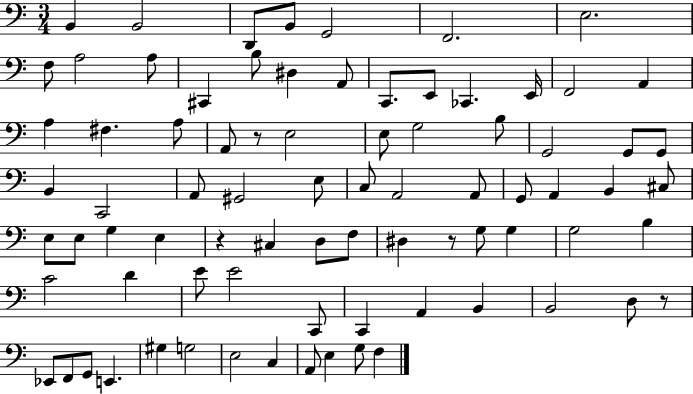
X:1
T:
M:3/4
L:1/8
K:C clef=bass
B,,2 B,,4 | D,, B,, G,,4 | F,,6 | E,6 |
F, A,4 A, | ^C,,2 B, ^D,2 A,, | C,,3/2 E,, _C,,3 E,,/2 | F,,4 A,,2 |
A,2 ^F,3 A, | A,, z E,4 | E, G,4 B, | G,,4 G,, G,, |
B,,2 C,,4 | A,, ^G,,4 E, | C, A,,4 A,, | G,, A,,2 B,,2 ^C, |
E, E, G,2 E,2 | z2 ^C,2 D, F, | ^D,2 z G, G,2 | G,4 B,2 |
C4 D2 | E E4 C,, | C,,2 A,,2 B,,2 | B,,4 D, z |
_E,, F,, G,, =E,,3 | ^G,2 =G,4 | E,4 C,2 | A,, E,2 G, F,2 |]